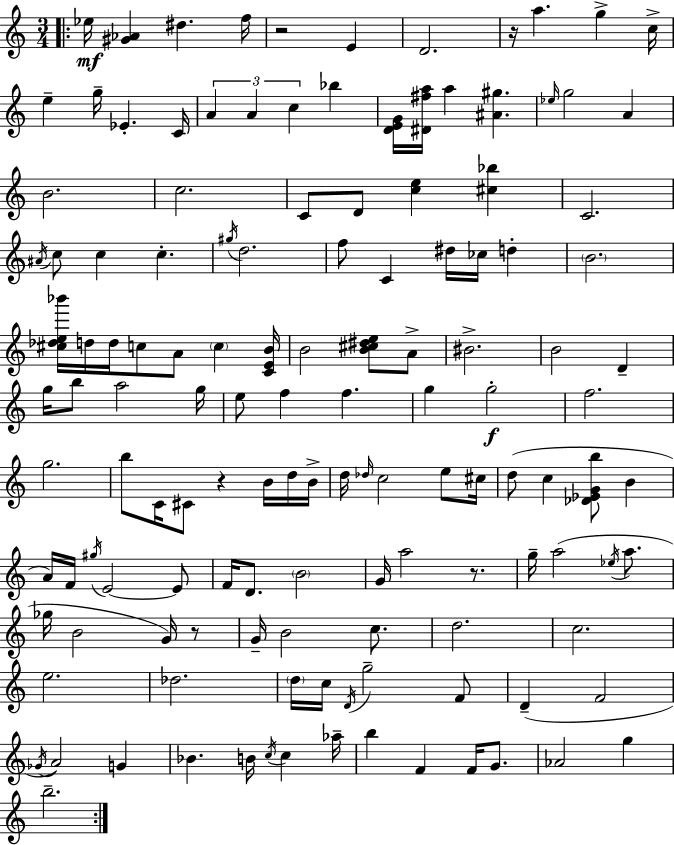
Eb5/s [G#4,Ab4]/q D#5/q. F5/s R/h E4/q D4/h. R/s A5/q. G5/q C5/s E5/q G5/s Eb4/q. C4/s 3(A4/q A4/q C5/q) Bb5/q [D4,E4,G4]/s [D#4,F#5,A5]/s A5/q [A#4,G#5]/q. {Eb5/s} G5/h A4/q B4/h. C5/h. C4/e D4/e [C5,E5]/q [C#5,Bb5]/q C4/h. {A#4/s} C5/e C5/q C5/q. {G#5/s} D5/h. F5/e C4/q D#5/s Cb5/s D5/q B4/h. [C#5,Db5,E5,Bb6]/s D5/s D5/s C5/e A4/e C5/q [C4,E4,B4]/s B4/h [B4,C#5,D#5,E5]/e A4/e B#4/h. B4/h D4/q G5/s B5/e A5/h G5/s E5/e F5/q F5/q. G5/q G5/h F5/h. G5/h. B5/e C4/s C#4/e R/q B4/s D5/s B4/s D5/s {Db5/s} C5/h E5/e C#5/s D5/e C5/q [Db4,Eb4,G4,B5]/e B4/q A4/s F4/s {G#5/s} E4/h E4/e F4/s D4/e. B4/h G4/s A5/h R/e. G5/s A5/h {Eb5/s} A5/e. Gb5/s B4/h G4/s R/e G4/s B4/h C5/e. D5/h. C5/h. E5/h. Db5/h. D5/s C5/s {D4/s} G5/h F4/e D4/q F4/h {Gb4/s} A4/h G4/q Bb4/q. B4/s {C5/s} C5/q Ab5/s B5/q F4/q F4/s G4/e. Ab4/h G5/q B5/h.